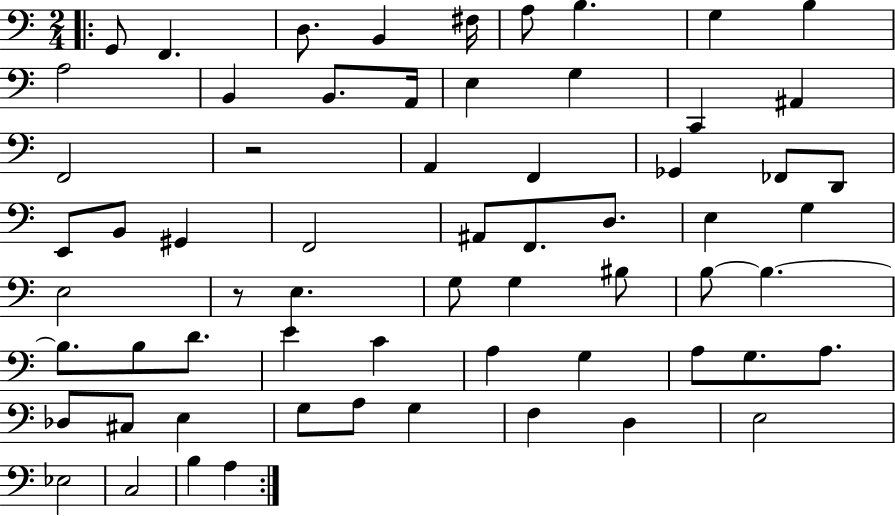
{
  \clef bass
  \numericTimeSignature
  \time 2/4
  \key c \major
  \repeat volta 2 { \bar ".|:" g,8 f,4. | d8. b,4 fis16 | a8 b4. | g4 b4 | \break a2 | b,4 b,8. a,16 | e4 g4 | c,4 ais,4 | \break f,2 | r2 | a,4 f,4 | ges,4 fes,8 d,8 | \break e,8 b,8 gis,4 | f,2 | ais,8 f,8. d8. | e4 g4 | \break e2 | r8 e4. | g8 g4 bis8 | b8~ b4.~ | \break b8. b8 d'8. | e'4 c'4 | a4 g4 | a8 g8. a8. | \break des8 cis8 e4 | g8 a8 g4 | f4 d4 | e2 | \break ees2 | c2 | b4 a4 | }
}